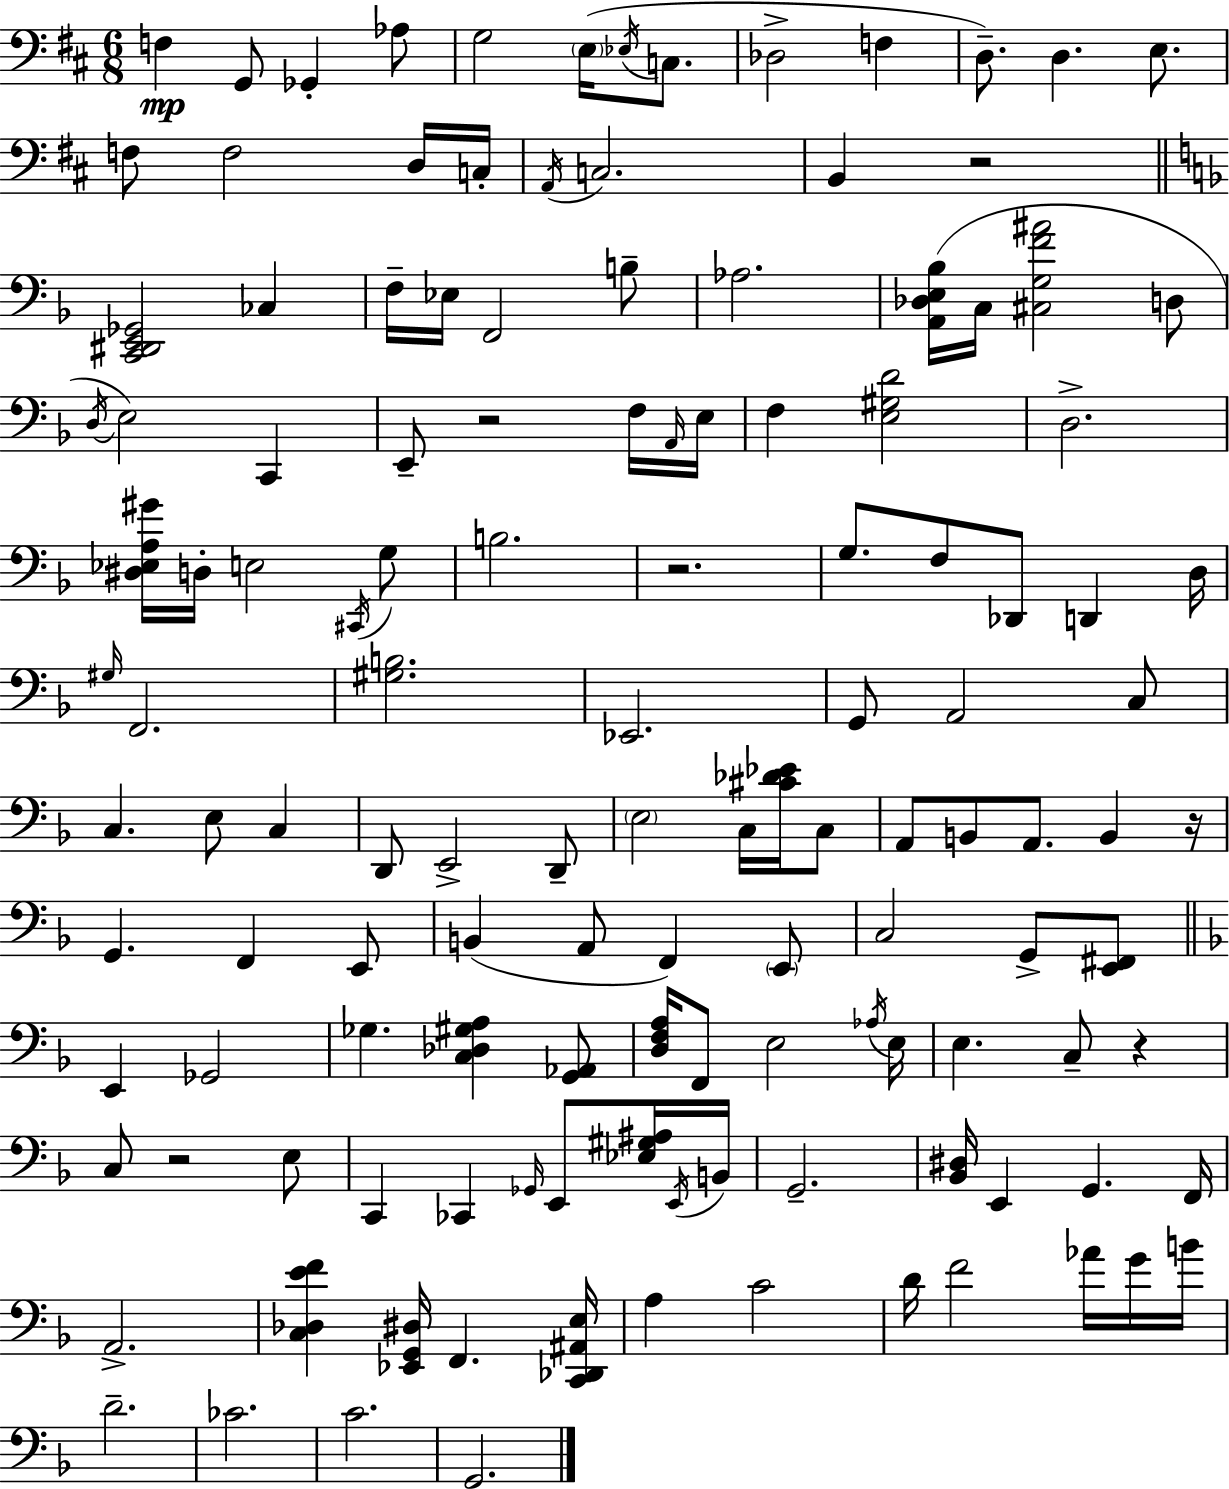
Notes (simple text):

F3/q G2/e Gb2/q Ab3/e G3/h E3/s {Eb3/s} C3/e. Db3/h F3/q D3/e. D3/q. E3/e. F3/e F3/h D3/s C3/s {A2/s} C3/h. B2/q R/h [C2,D#2,E2,Gb2]/h Cb3/q F3/s Eb3/s F2/h B3/e Ab3/h. [A2,Db3,E3,Bb3]/s C3/s [C#3,G3,F4,A#4]/h D3/e {D3/s} E3/h C2/q E2/e R/h F3/s {A2/s} E3/s F3/q [E3,G#3,D4]/h D3/h. [D#3,Eb3,A3,G#4]/s D3/s E3/h {C#2/s} G3/e B3/h. R/h. G3/e. F3/e Db2/e D2/q D3/s {G#3/s} F2/h. [G#3,B3]/h. Eb2/h. G2/e A2/h C3/e C3/q. E3/e C3/q D2/e E2/h D2/e E3/h C3/s [C#4,Db4,Eb4]/s C3/e A2/e B2/e A2/e. B2/q R/s G2/q. F2/q E2/e B2/q A2/e F2/q E2/e C3/h G2/e [E2,F#2]/e E2/q Gb2/h Gb3/q. [C3,Db3,G#3,A3]/q [G2,Ab2]/e [D3,F3,A3]/s F2/e E3/h {Ab3/s} E3/s E3/q. C3/e R/q C3/e R/h E3/e C2/q Cb2/q {Gb2/s} E2/e [Eb3,G#3,A#3]/s {E2/s} B2/s G2/h. [Bb2,D#3]/s E2/q G2/q. F2/s A2/h. [C3,Db3,E4,F4]/q [Eb2,G2,D#3]/s F2/q. [C2,Db2,A#2,E3]/s A3/q C4/h D4/s F4/h Ab4/s G4/s B4/s D4/h. Cb4/h. C4/h. G2/h.